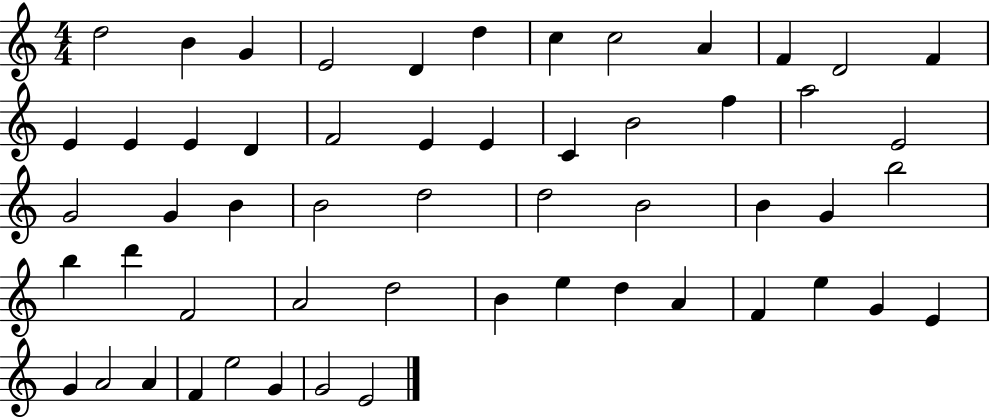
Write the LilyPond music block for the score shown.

{
  \clef treble
  \numericTimeSignature
  \time 4/4
  \key c \major
  d''2 b'4 g'4 | e'2 d'4 d''4 | c''4 c''2 a'4 | f'4 d'2 f'4 | \break e'4 e'4 e'4 d'4 | f'2 e'4 e'4 | c'4 b'2 f''4 | a''2 e'2 | \break g'2 g'4 b'4 | b'2 d''2 | d''2 b'2 | b'4 g'4 b''2 | \break b''4 d'''4 f'2 | a'2 d''2 | b'4 e''4 d''4 a'4 | f'4 e''4 g'4 e'4 | \break g'4 a'2 a'4 | f'4 e''2 g'4 | g'2 e'2 | \bar "|."
}